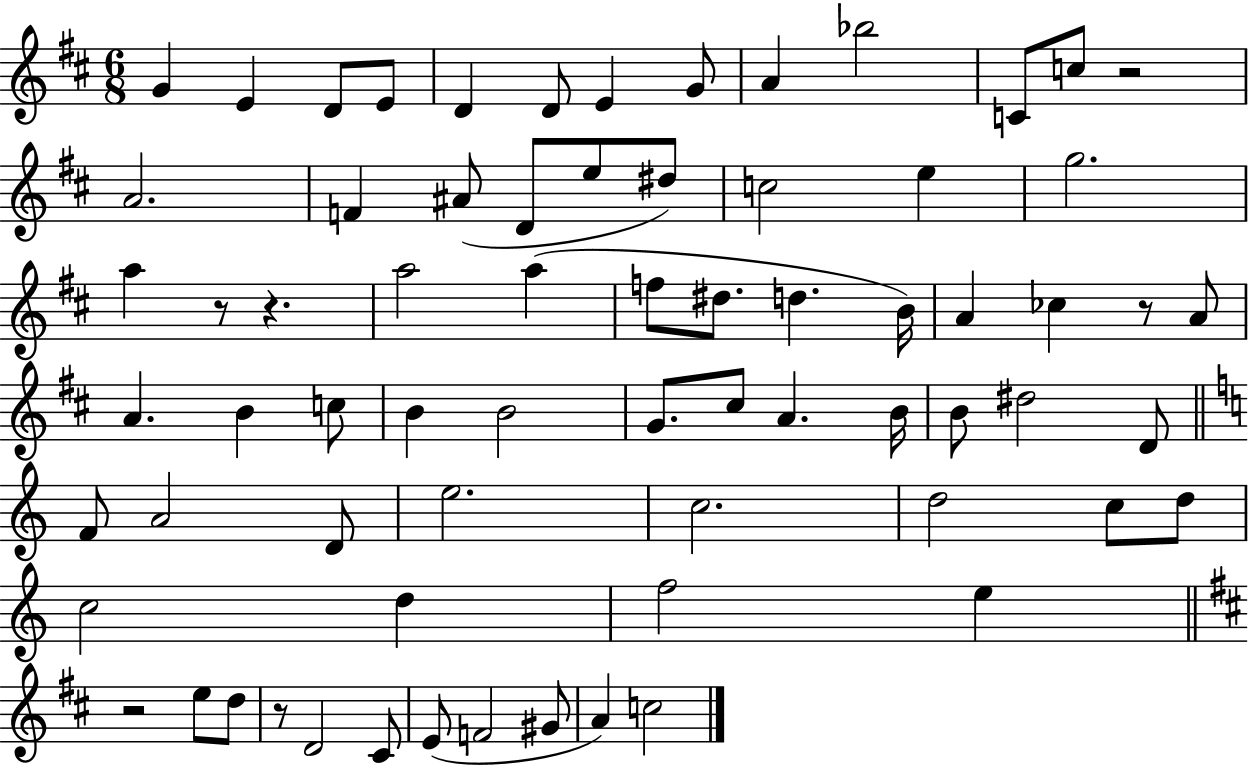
{
  \clef treble
  \numericTimeSignature
  \time 6/8
  \key d \major
  g'4 e'4 d'8 e'8 | d'4 d'8 e'4 g'8 | a'4 bes''2 | c'8 c''8 r2 | \break a'2. | f'4 ais'8( d'8 e''8 dis''8) | c''2 e''4 | g''2. | \break a''4 r8 r4. | a''2 a''4( | f''8 dis''8. d''4. b'16) | a'4 ces''4 r8 a'8 | \break a'4. b'4 c''8 | b'4 b'2 | g'8. cis''8 a'4. b'16 | b'8 dis''2 d'8 | \break \bar "||" \break \key c \major f'8 a'2 d'8 | e''2. | c''2. | d''2 c''8 d''8 | \break c''2 d''4 | f''2 e''4 | \bar "||" \break \key b \minor r2 e''8 d''8 | r8 d'2 cis'8 | e'8( f'2 gis'8 | a'4) c''2 | \break \bar "|."
}